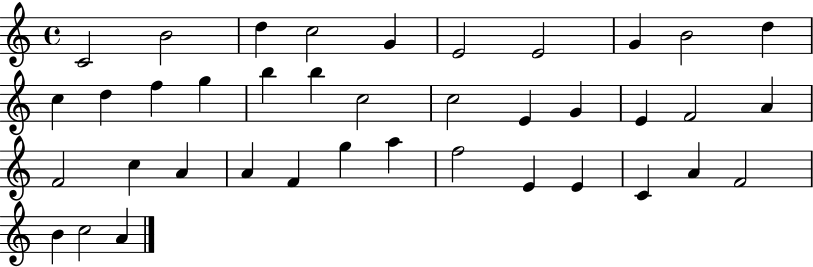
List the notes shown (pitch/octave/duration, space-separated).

C4/h B4/h D5/q C5/h G4/q E4/h E4/h G4/q B4/h D5/q C5/q D5/q F5/q G5/q B5/q B5/q C5/h C5/h E4/q G4/q E4/q F4/h A4/q F4/h C5/q A4/q A4/q F4/q G5/q A5/q F5/h E4/q E4/q C4/q A4/q F4/h B4/q C5/h A4/q